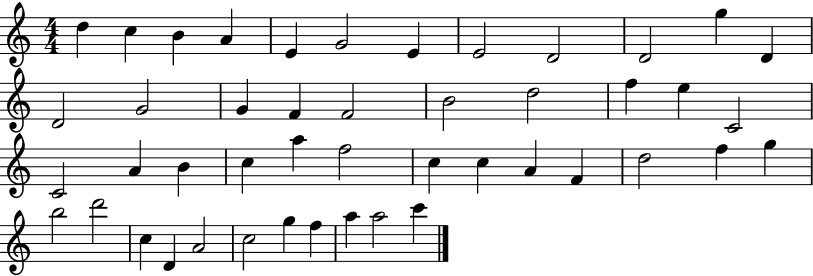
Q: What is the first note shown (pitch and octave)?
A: D5